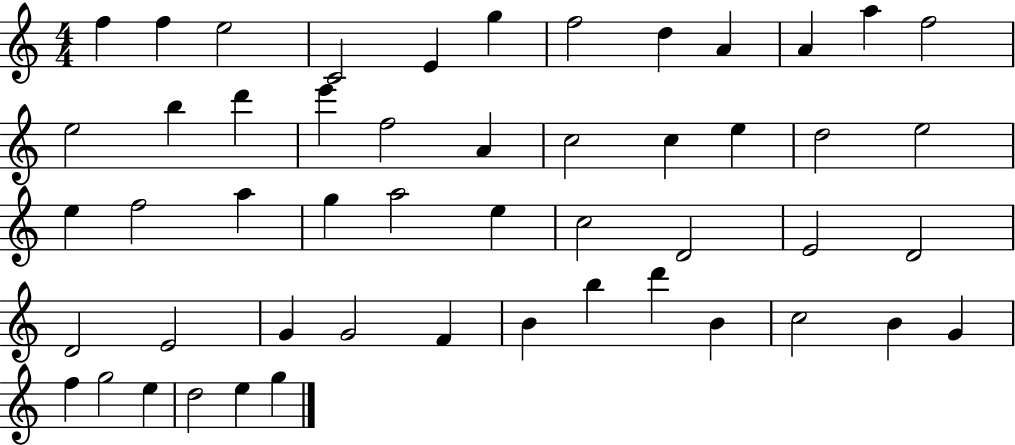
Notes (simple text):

F5/q F5/q E5/h C4/h E4/q G5/q F5/h D5/q A4/q A4/q A5/q F5/h E5/h B5/q D6/q E6/q F5/h A4/q C5/h C5/q E5/q D5/h E5/h E5/q F5/h A5/q G5/q A5/h E5/q C5/h D4/h E4/h D4/h D4/h E4/h G4/q G4/h F4/q B4/q B5/q D6/q B4/q C5/h B4/q G4/q F5/q G5/h E5/q D5/h E5/q G5/q